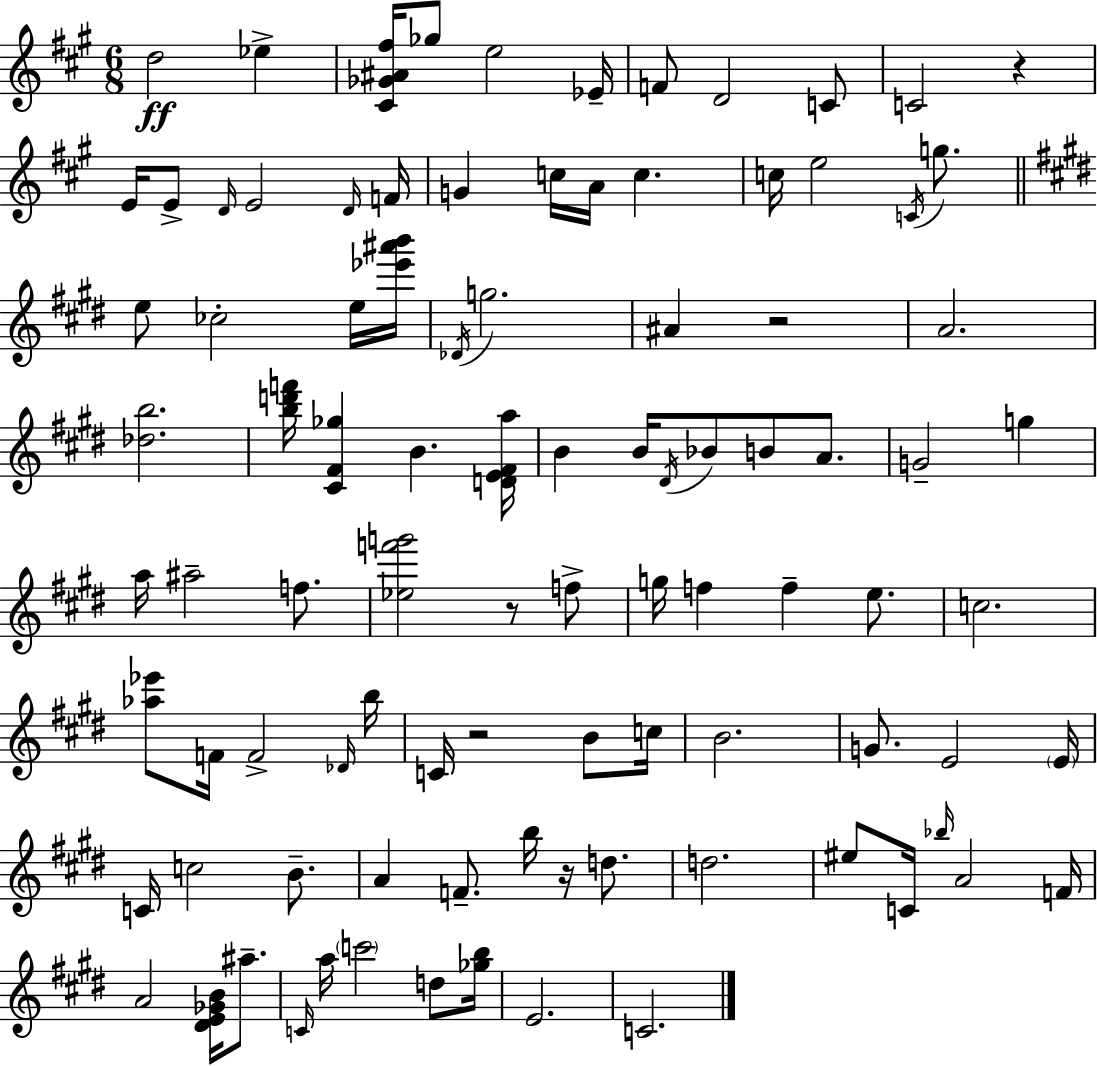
D5/h Eb5/q [C#4,Gb4,A#4,F#5]/s Gb5/e E5/h Eb4/s F4/e D4/h C4/e C4/h R/q E4/s E4/e {D4/s} E4/h {D4/s} F4/s G4/q C5/s A4/s C5/q. C5/s E5/h {C4/s} G5/e. E5/e Cb5/h E5/s [Eb6,A#6,B6]/s {Db4/s} G5/h. A#4/q R/h A4/h. [Db5,B5]/h. [B5,D6,F6]/s [C#4,F#4,Gb5]/q B4/q. [D4,E4,F#4,A5]/s B4/q B4/s {D#4/s} Bb4/e B4/e A4/e. G4/h G5/q A5/s A#5/h F5/e. [Eb5,F6,G6]/h R/e F5/e G5/s F5/q F5/q E5/e. C5/h. [Ab5,Eb6]/e F4/s F4/h {Db4/s} B5/s C4/s R/h B4/e C5/s B4/h. G4/e. E4/h E4/s C4/s C5/h B4/e. A4/q F4/e. B5/s R/s D5/e. D5/h. E#5/e C4/s {Bb5/s} A4/h F4/s A4/h [D#4,E4,Gb4,B4]/s A#5/e. {C4/s} A5/s C6/h D5/e [Gb5,B5]/s E4/h. C4/h.